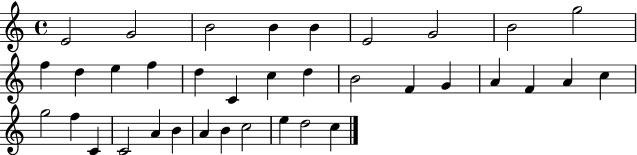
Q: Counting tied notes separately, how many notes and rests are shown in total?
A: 36